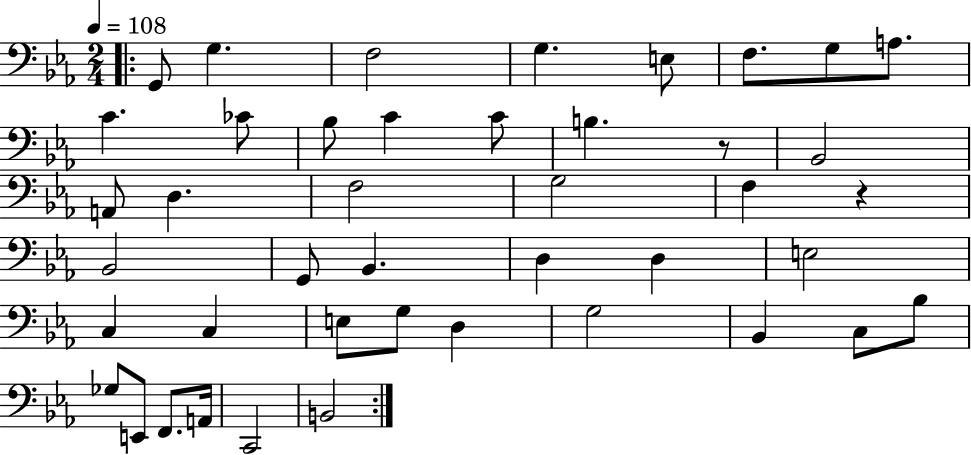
{
  \clef bass
  \numericTimeSignature
  \time 2/4
  \key ees \major
  \tempo 4 = 108
  \repeat volta 2 { \bar ".|:" g,8 g4. | f2 | g4. e8 | f8. g8 a8. | \break c'4. ces'8 | bes8 c'4 c'8 | b4. r8 | bes,2 | \break a,8 d4. | f2 | g2 | f4 r4 | \break bes,2 | g,8 bes,4. | d4 d4 | e2 | \break c4 c4 | e8 g8 d4 | g2 | bes,4 c8 bes8 | \break ges8 e,8 f,8. a,16 | c,2 | b,2 | }
}